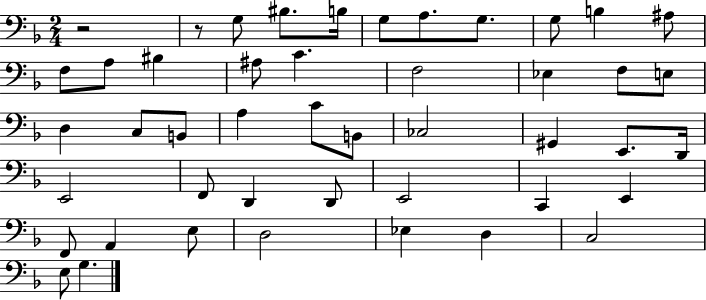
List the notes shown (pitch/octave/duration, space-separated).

R/h R/e G3/e B#3/e. B3/s G3/e A3/e. G3/e. G3/e B3/q A#3/e F3/e A3/e B#3/q A#3/e C4/q. F3/h Eb3/q F3/e E3/e D3/q C3/e B2/e A3/q C4/e B2/e Cb3/h G#2/q E2/e. D2/s E2/h F2/e D2/q D2/e E2/h C2/q E2/q F2/e A2/q E3/e D3/h Eb3/q D3/q C3/h E3/e G3/q.